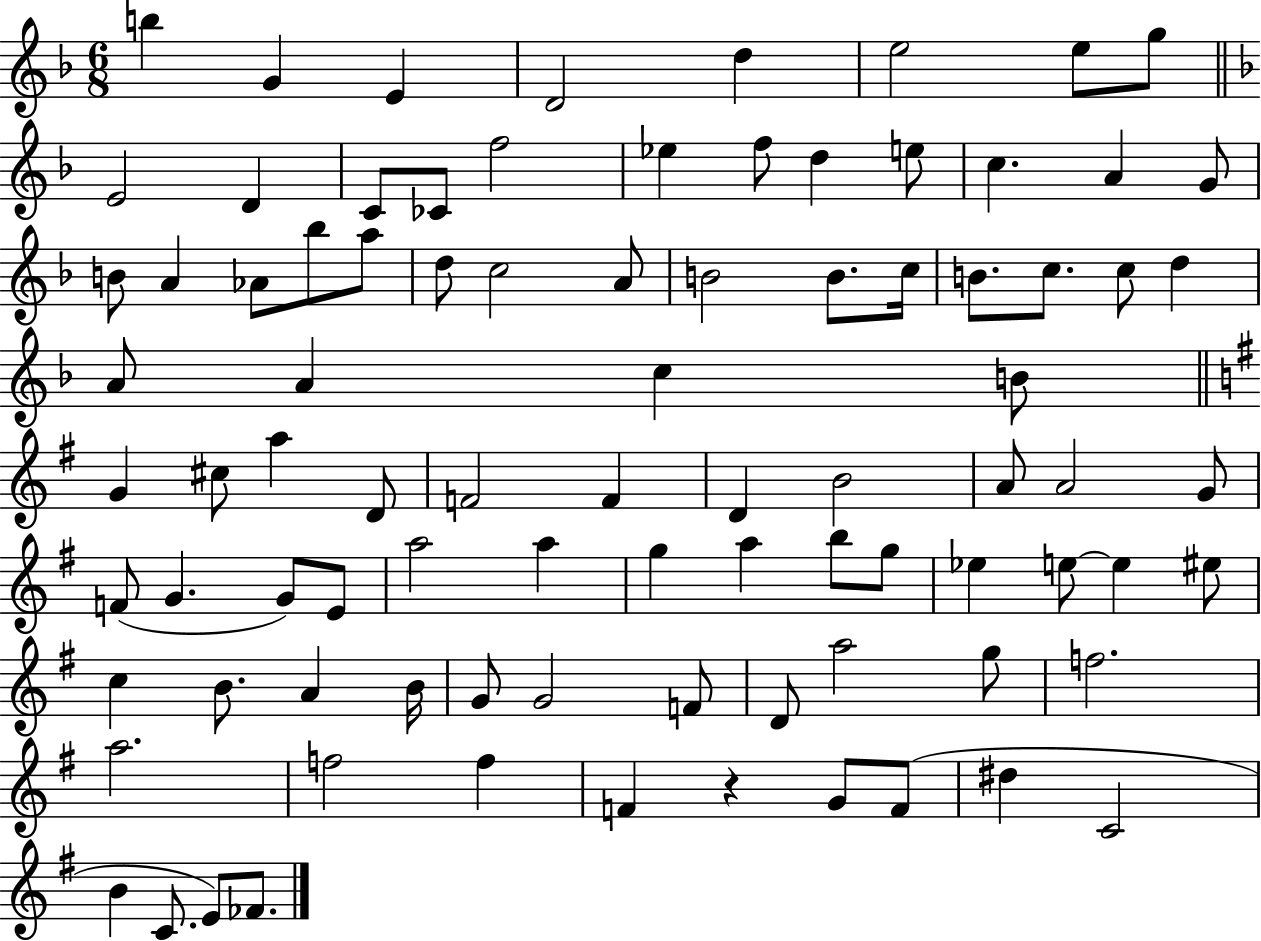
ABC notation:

X:1
T:
M:6/8
L:1/8
K:F
=b2 G2 E2 | D4 d2 | e4 e g ||
K:F
E4 D2 | C _C f4 | _e2 f d2 =e | c3 A2 G |
=B A2 _A _b =a | d c4 A | =B4 =B3/2 c/2 | =B3/2 c3/2 c d2 |
A A2 c2 =B ||
K:Em
G2 ^c a2 D | =F4 =F2 | D2 B4 | A A4 G |
(=F G3 G) E | a4 a2 | g2 a2 b g | _e2 =e- =e2 ^e |
c2 B3/2 A2 B/2 | G G4 =F | D a4 g | =f6 |
a6 | =f4 =f2 | =F2 z2 G (=F | ^d2 C4 |
B2 C3/2 E) _F3/2 |]